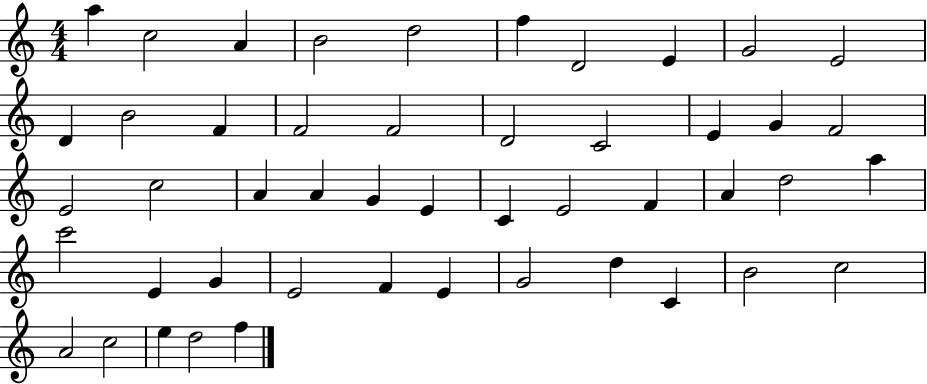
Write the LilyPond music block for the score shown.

{
  \clef treble
  \numericTimeSignature
  \time 4/4
  \key c \major
  a''4 c''2 a'4 | b'2 d''2 | f''4 d'2 e'4 | g'2 e'2 | \break d'4 b'2 f'4 | f'2 f'2 | d'2 c'2 | e'4 g'4 f'2 | \break e'2 c''2 | a'4 a'4 g'4 e'4 | c'4 e'2 f'4 | a'4 d''2 a''4 | \break c'''2 e'4 g'4 | e'2 f'4 e'4 | g'2 d''4 c'4 | b'2 c''2 | \break a'2 c''2 | e''4 d''2 f''4 | \bar "|."
}